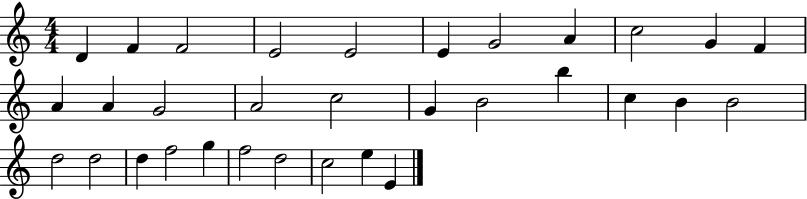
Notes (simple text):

D4/q F4/q F4/h E4/h E4/h E4/q G4/h A4/q C5/h G4/q F4/q A4/q A4/q G4/h A4/h C5/h G4/q B4/h B5/q C5/q B4/q B4/h D5/h D5/h D5/q F5/h G5/q F5/h D5/h C5/h E5/q E4/q